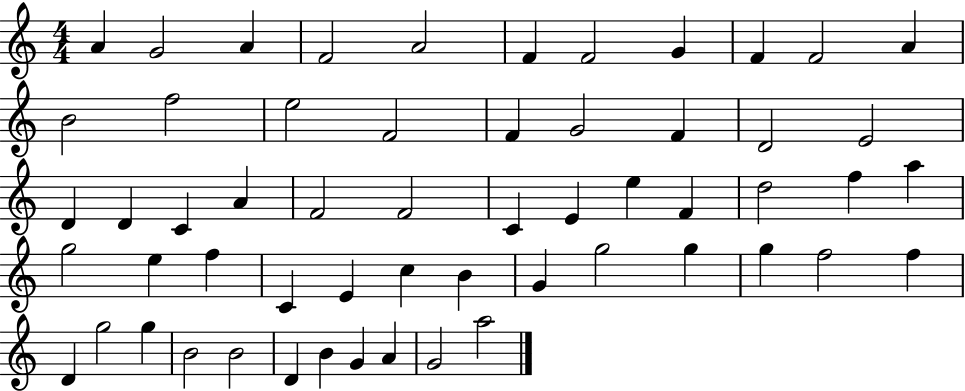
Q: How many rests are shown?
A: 0